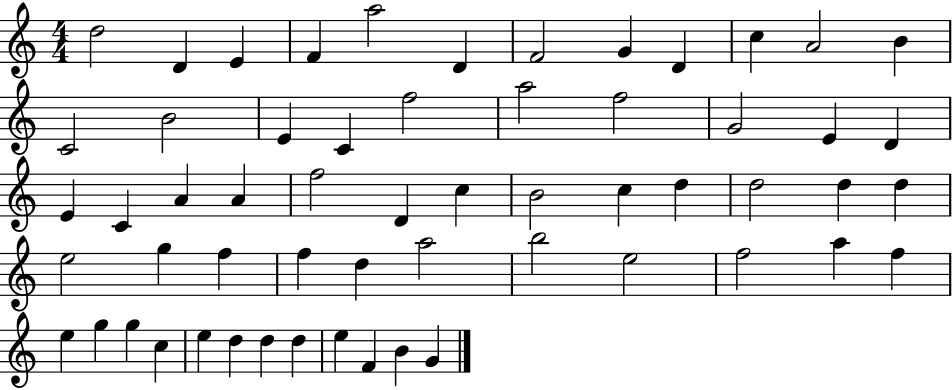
D5/h D4/q E4/q F4/q A5/h D4/q F4/h G4/q D4/q C5/q A4/h B4/q C4/h B4/h E4/q C4/q F5/h A5/h F5/h G4/h E4/q D4/q E4/q C4/q A4/q A4/q F5/h D4/q C5/q B4/h C5/q D5/q D5/h D5/q D5/q E5/h G5/q F5/q F5/q D5/q A5/h B5/h E5/h F5/h A5/q F5/q E5/q G5/q G5/q C5/q E5/q D5/q D5/q D5/q E5/q F4/q B4/q G4/q